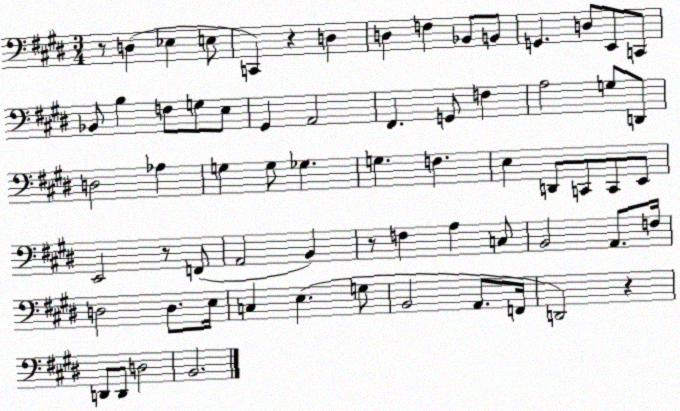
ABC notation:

X:1
T:
M:3/4
L:1/8
K:E clef=bass
z (=D,2 _E,2 =E, | =C,,2) z2 =D,2 | =D,2 =F,2 _B,, =B,, | =G,,3 =D, E,, =C,, |
_B,, =B,2 =F, =G, E, | G,,2 A,,4 | F,,3 =G,, =F,2 | A,4 =G, =D,, |
=D,4 _A,2 | =G,2 =G, _G,3 | =G,3 =F,3 | E,2 =D,, =C,, =C,, E,, |
E,,4 z (=F,, | A,,4 B,,2) | z =F,2 A,2 =C, | B,,4 A,,3/2 =F,/2 |
=D,4 =D,3/2 E,/2 | =C,2 (E,3 =G, | B,,4 A,,3/2 =F,,/2 | =D,,4) z2 |
=D,, =D,, =D,4 | B,,6 |]